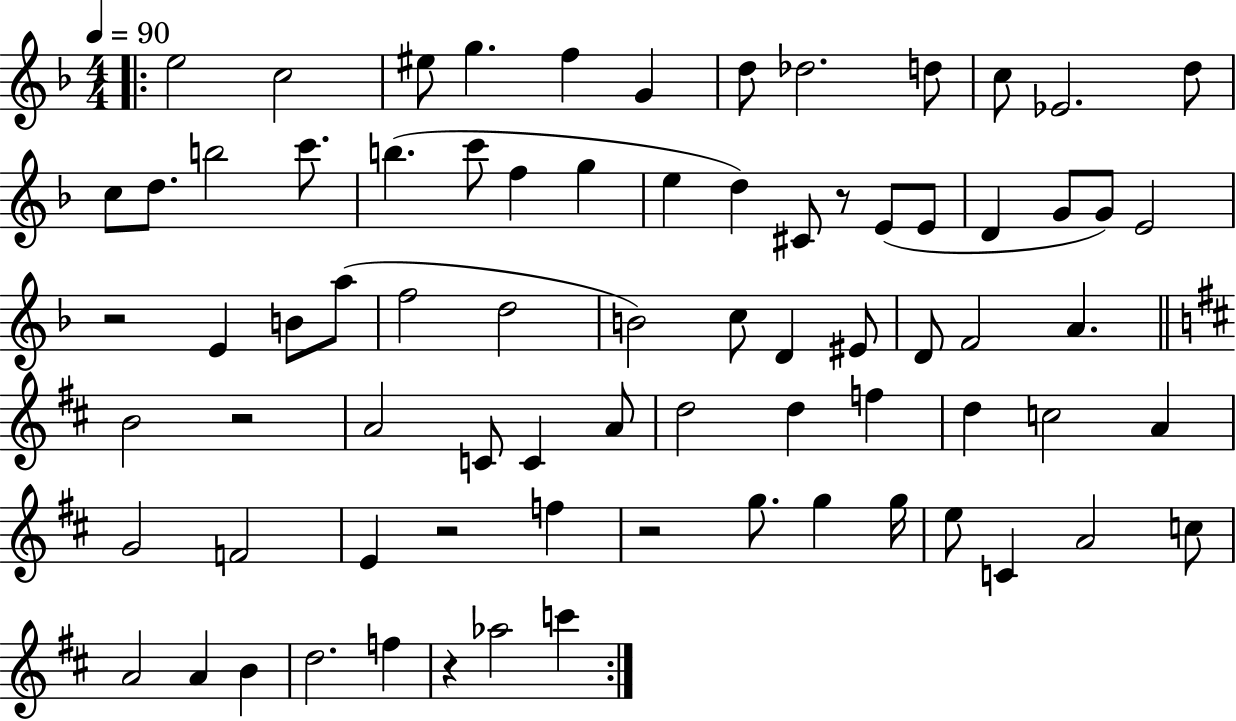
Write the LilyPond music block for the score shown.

{
  \clef treble
  \numericTimeSignature
  \time 4/4
  \key f \major
  \tempo 4 = 90
  \repeat volta 2 { \bar ".|:" e''2 c''2 | eis''8 g''4. f''4 g'4 | d''8 des''2. d''8 | c''8 ees'2. d''8 | \break c''8 d''8. b''2 c'''8. | b''4.( c'''8 f''4 g''4 | e''4 d''4) cis'8 r8 e'8( e'8 | d'4 g'8 g'8) e'2 | \break r2 e'4 b'8 a''8( | f''2 d''2 | b'2) c''8 d'4 eis'8 | d'8 f'2 a'4. | \break \bar "||" \break \key d \major b'2 r2 | a'2 c'8 c'4 a'8 | d''2 d''4 f''4 | d''4 c''2 a'4 | \break g'2 f'2 | e'4 r2 f''4 | r2 g''8. g''4 g''16 | e''8 c'4 a'2 c''8 | \break a'2 a'4 b'4 | d''2. f''4 | r4 aes''2 c'''4 | }
}